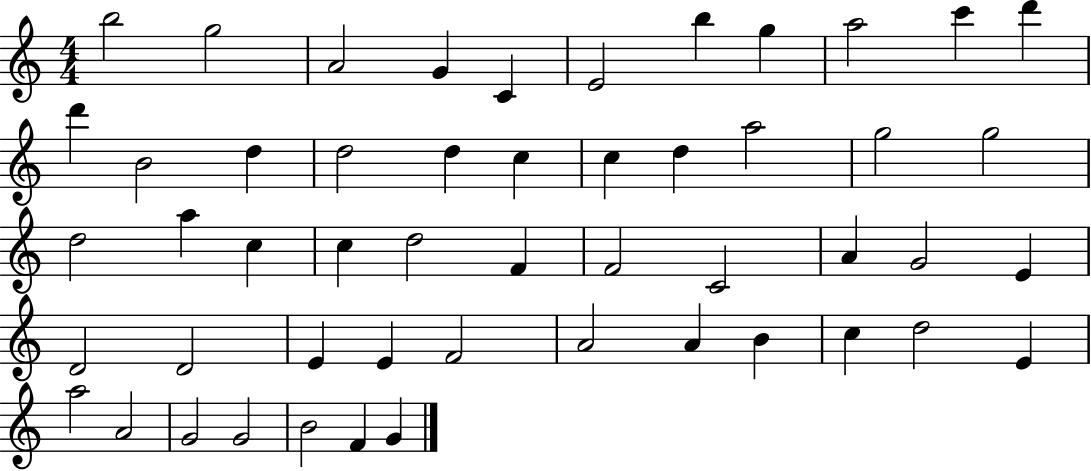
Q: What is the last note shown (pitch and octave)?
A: G4